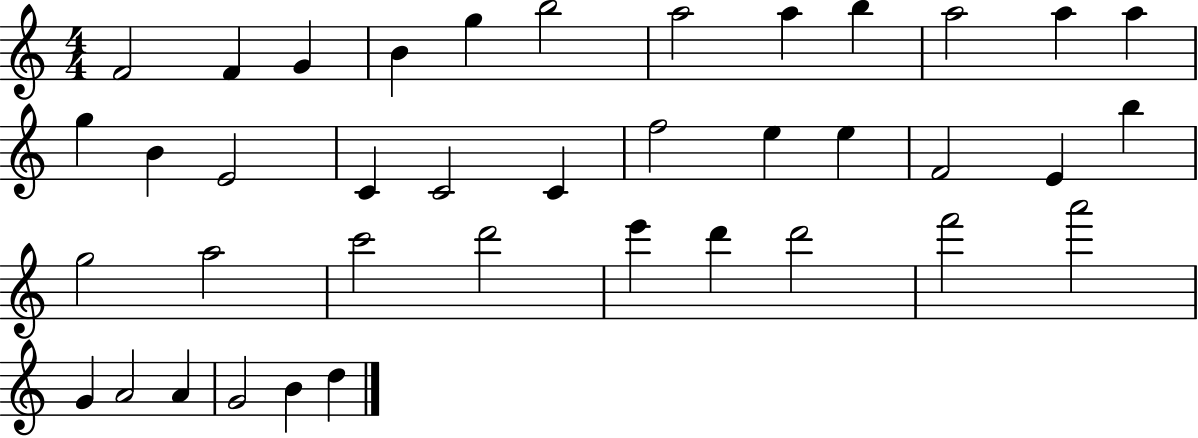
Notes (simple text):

F4/h F4/q G4/q B4/q G5/q B5/h A5/h A5/q B5/q A5/h A5/q A5/q G5/q B4/q E4/h C4/q C4/h C4/q F5/h E5/q E5/q F4/h E4/q B5/q G5/h A5/h C6/h D6/h E6/q D6/q D6/h F6/h A6/h G4/q A4/h A4/q G4/h B4/q D5/q